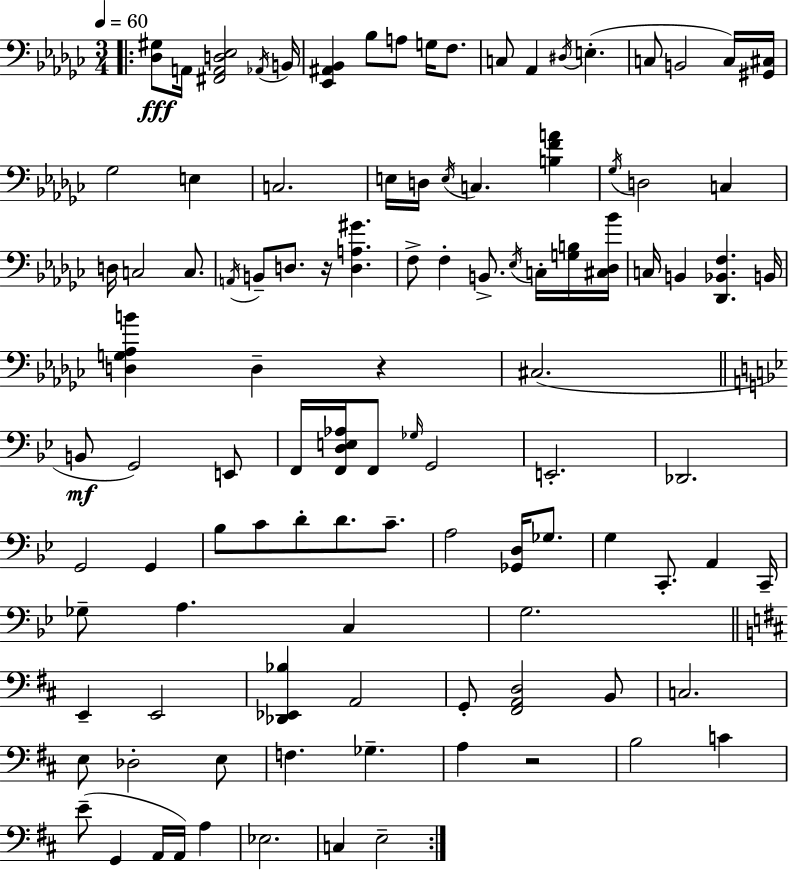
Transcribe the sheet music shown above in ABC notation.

X:1
T:
M:3/4
L:1/8
Q:1/4=60
K:Ebm clef=bass
|: !fff![D,^G,] =A,,/2 [^F,,=A,,=D,E,]4 {/_A,,/2} =B,,/2 | [E,,^A,,B,,]2 B, =A, =G,/2 F,3/2 | =C, A,,2 {/^D,/2} (.=E,3 | =C, =B,,4 =C,/2) [^G,,^C,]/2 |
G,4 =E,2 | =C,6 | =E,/2 =D,/2 {/=E,/2} =C,3 [=B,F=A]2 | {/G,/2} =D,4 =C,2 |
=D,/2 =C,4 =C,3/2 | {/=A,,/2} !tenuto!=B,, =D,3/2 z/2 [=D,=A,^G]3 | !accent!F, .F,2 !accent!=B,,3/2 {/E,/2} .=C,/2 [=G,=B,]/2 [^C,D,_B]/2 | =C,/2 =B,,2 [D,,_B,,F,]3 =B,,/2 |
[=D,=G,A,=B]2 !tenuto!=D,2 z2 | (^C,6 ||
K:Gm clef=bass
!mf!=B,, G,,4) =E,, | F,,/2 [F,,D,=E,_A,]/2 F,, {_G,/2} =G,,4 | .=E,,6 | _D,,6 |
G,,4 G,,2 | B, C .D D3/2 !tenuto!C3/2 | A,4 [_G,,D,]/2 _G,3/2 | G,2 .C,,3/2 A,,2 !tenuto!C,,/2 |
!tenuto!_G, A,3 C,2 | G,6 ||
K:D clef=bass
!tenuto!E,,2 E,,4 | [_D,,_E,,_B,]2 A,,4 | .G,, [F,,A,,D,]4 B,, | =C,6 |
E, ._D,4 E, | =F,3 !tenuto!_G,3 | A,2 z4 | B,4 =C2 |
(!tenuto!E G,,2 A,,/2 A,,/2) A,2 | _E,6 | =C,2 !tenuto!E,4 :|